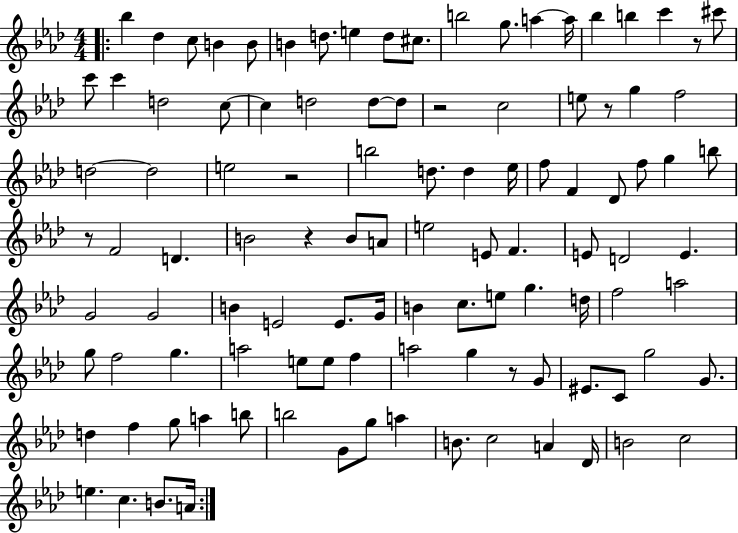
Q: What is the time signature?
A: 4/4